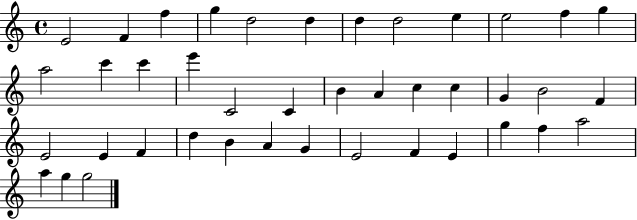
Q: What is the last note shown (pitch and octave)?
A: G5